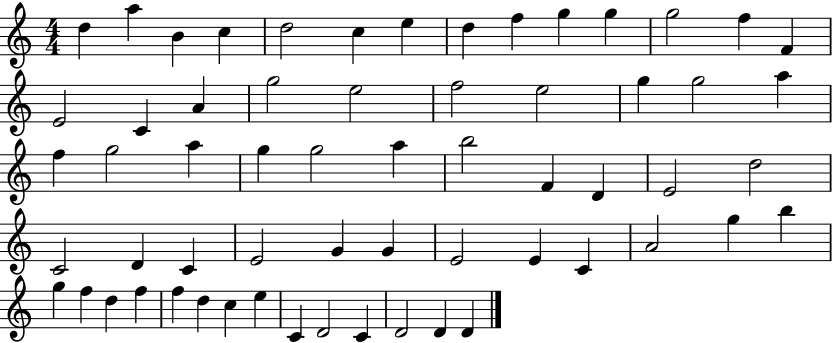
X:1
T:
M:4/4
L:1/8
K:C
d2 a2 B2 c2 | d4 c2 e2 | d2 f2 g2 g2 | g4 f2 F2 |
E4 C2 A2 | g4 e4 | f4 e4 | g2 g4 a2 |
f2 g4 a2 | g2 g4 a2 | b4 F2 D2 | E4 d4 |
C4 D2 C2 | E4 G2 G2 | E4 E2 C2 | A4 g2 b2 |
g2 f2 d2 f2 | f2 d2 c2 e2 | C2 D4 C2 | D4 D2 D2 |]